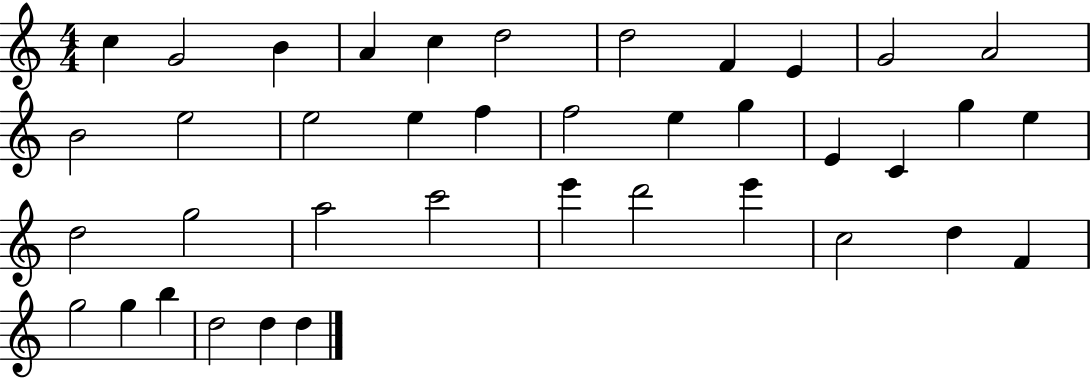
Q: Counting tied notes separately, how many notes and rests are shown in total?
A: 39